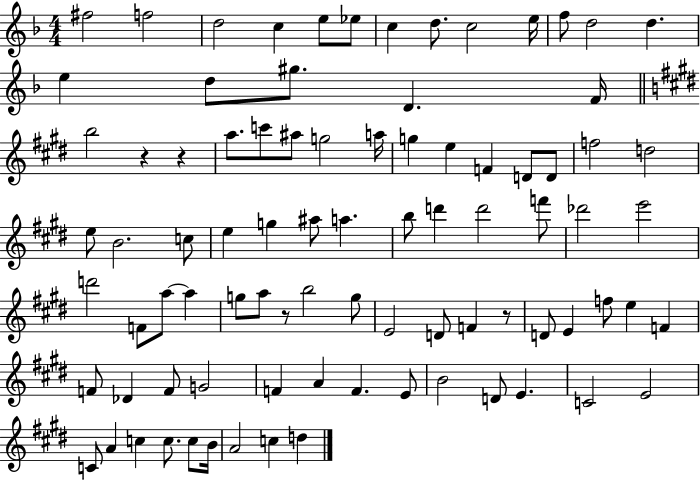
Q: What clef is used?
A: treble